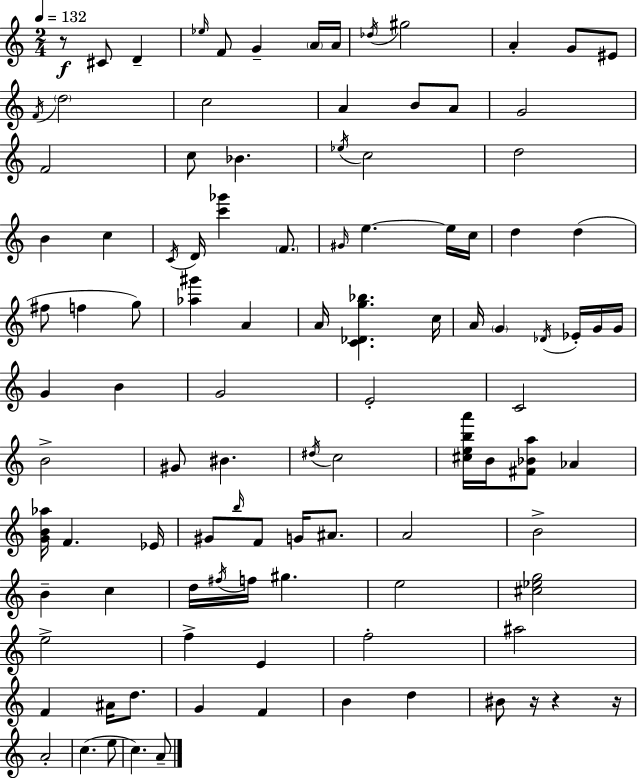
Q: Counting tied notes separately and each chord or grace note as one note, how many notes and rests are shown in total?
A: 105